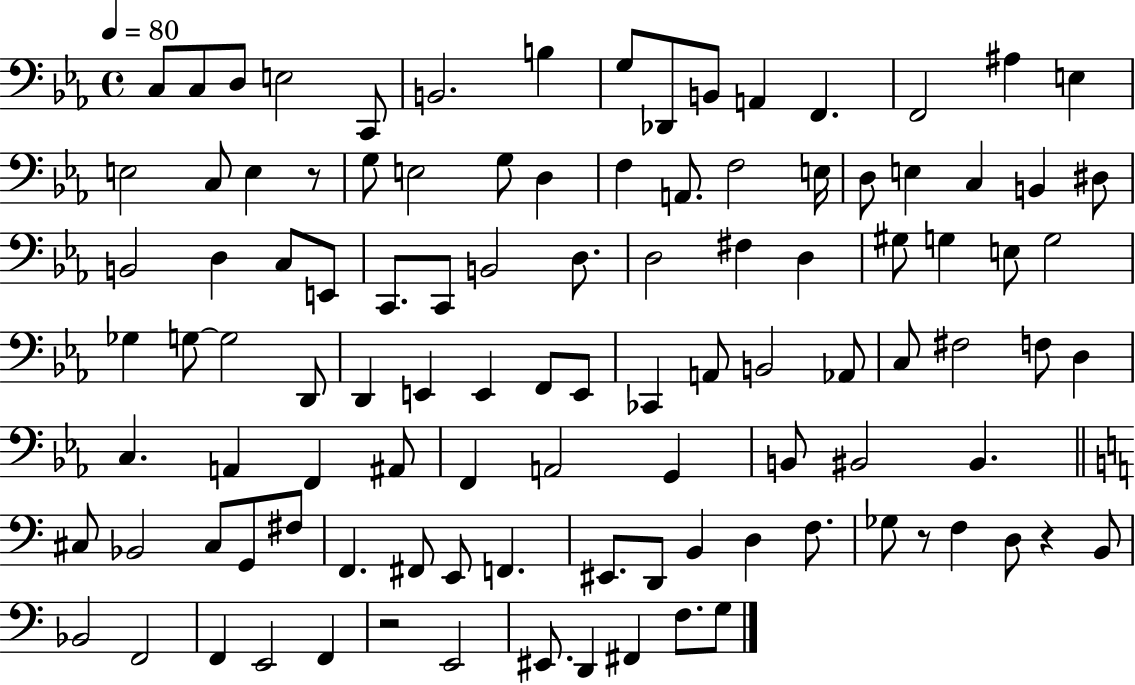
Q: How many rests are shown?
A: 4